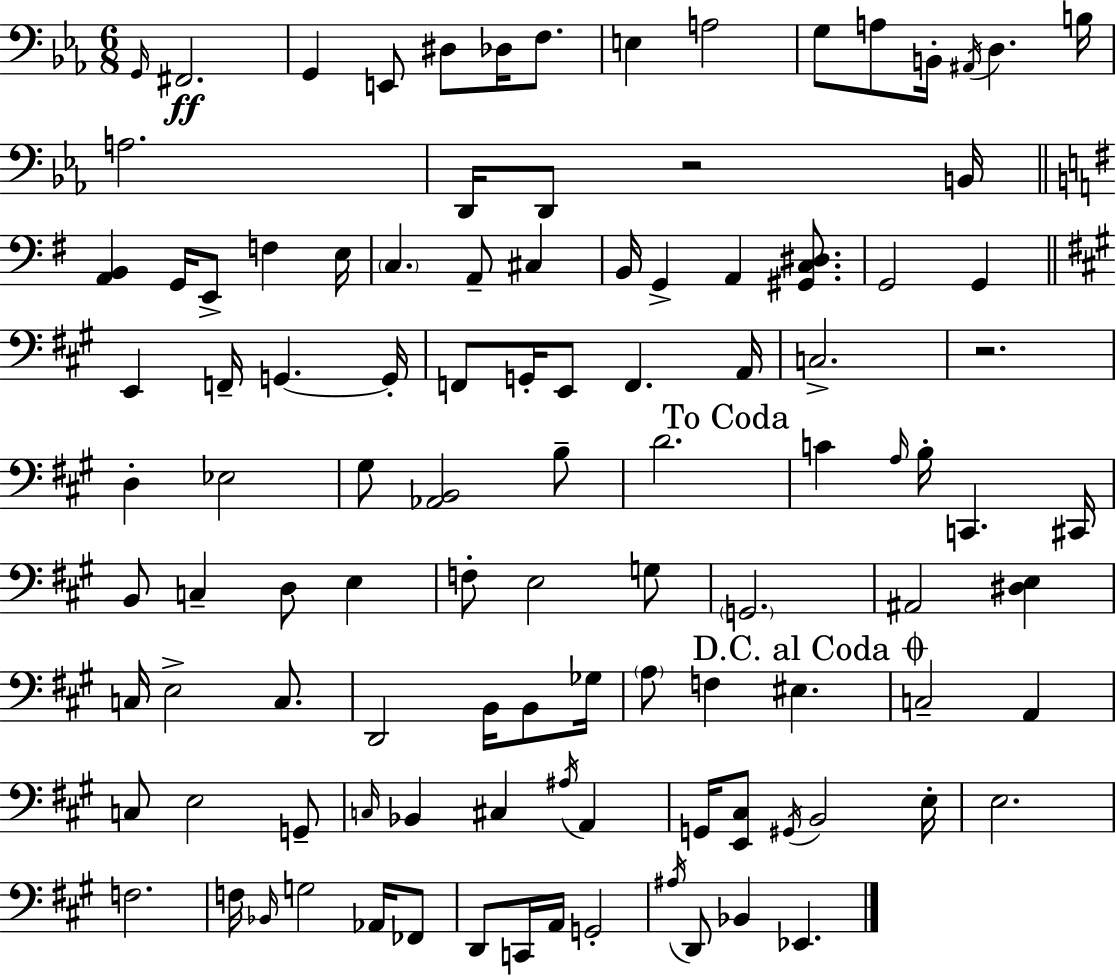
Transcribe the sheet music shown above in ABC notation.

X:1
T:
M:6/8
L:1/8
K:Cm clef=bass
{G,,/2} !ff!^F,,6 | G,,2 =E,, ^D, _D,/2 F,3/2 | =E,2 =A,4 | G, =A, .=B,,/2 {/^A,,/2} D,3 =B,/2 |
=A,6 | D,,/2 D,, z4 =B,,/2 ||
K:G clef=bass
[A,,B,,]2 G,,/2 !accent!E,, =F,2 E,/2 | C,3 !tenuto!A,, ^C,2 | B,,/2 !accent!G,,2 A,,2 [^G,,C,^D,]3/2 | G,,4 G,,2 ||
K:A clef=bass
E,,2 !tenuto!=F,,/2 =G,,3- .=G,,/2 | =F,, .=G,,/2 E,, =F,,3 A,,/2 | !accent!=C,6 | z6 |
.D,2 _E,4 | G, [_A,,B,,]4 !tenuto!B, | D6 "^To Coda"| =C2 {A,/2} .B,/2 =C,,3 ^C,,/2 |
B,, !tenuto!=C,2 D, E,2 | .=F, E,4 =G, | =G,,6 | ^A,,4 [^D,E,]2 |
=C,/2 !accent!E,4 =C,3/2 | D,,4 B,,/2 B,, _G,/2 | A, =F,2 ^E,3 "^D.C. al Coda"| !coda!!tenuto!=C,4 A,,2 |
=C, E,4 !tenuto!=G,, | {=C,/2} _B,,2 ^C,2 {/^A,/2} =A,,2 | =G,,/2 [E,,C,] {/^G,,/2} B,,4 .E,/2 | E,6 |
=F,6 | =F,/2 {_B,,/2} =G,4 _A,,/2 _F,, | D,, =C,,/2 A,,/2 .=G,,4 | {/^A,/2} D,, _B,,2 _E,,3 |]